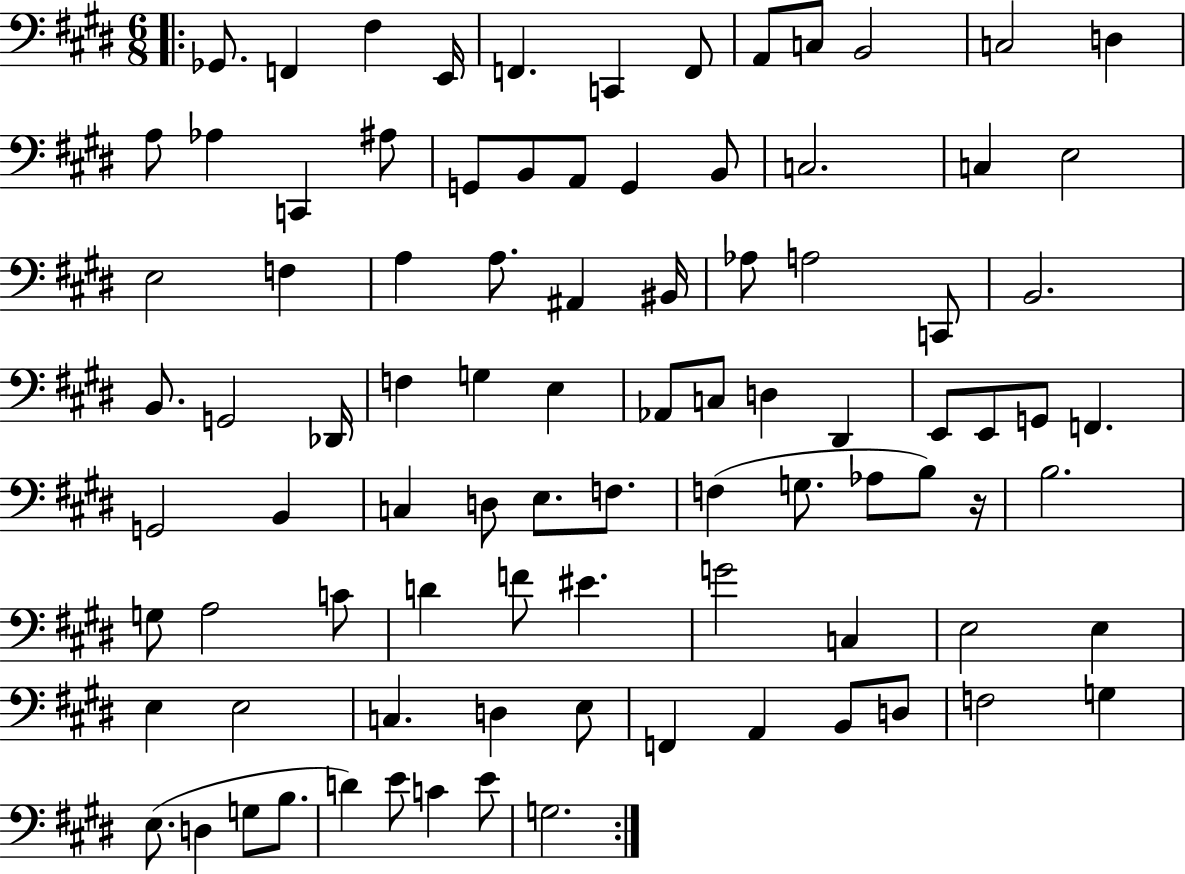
Gb2/e. F2/q F#3/q E2/s F2/q. C2/q F2/e A2/e C3/e B2/h C3/h D3/q A3/e Ab3/q C2/q A#3/e G2/e B2/e A2/e G2/q B2/e C3/h. C3/q E3/h E3/h F3/q A3/q A3/e. A#2/q B#2/s Ab3/e A3/h C2/e B2/h. B2/e. G2/h Db2/s F3/q G3/q E3/q Ab2/e C3/e D3/q D#2/q E2/e E2/e G2/e F2/q. G2/h B2/q C3/q D3/e E3/e. F3/e. F3/q G3/e. Ab3/e B3/e R/s B3/h. G3/e A3/h C4/e D4/q F4/e E#4/q. G4/h C3/q E3/h E3/q E3/q E3/h C3/q. D3/q E3/e F2/q A2/q B2/e D3/e F3/h G3/q E3/e. D3/q G3/e B3/e. D4/q E4/e C4/q E4/e G3/h.